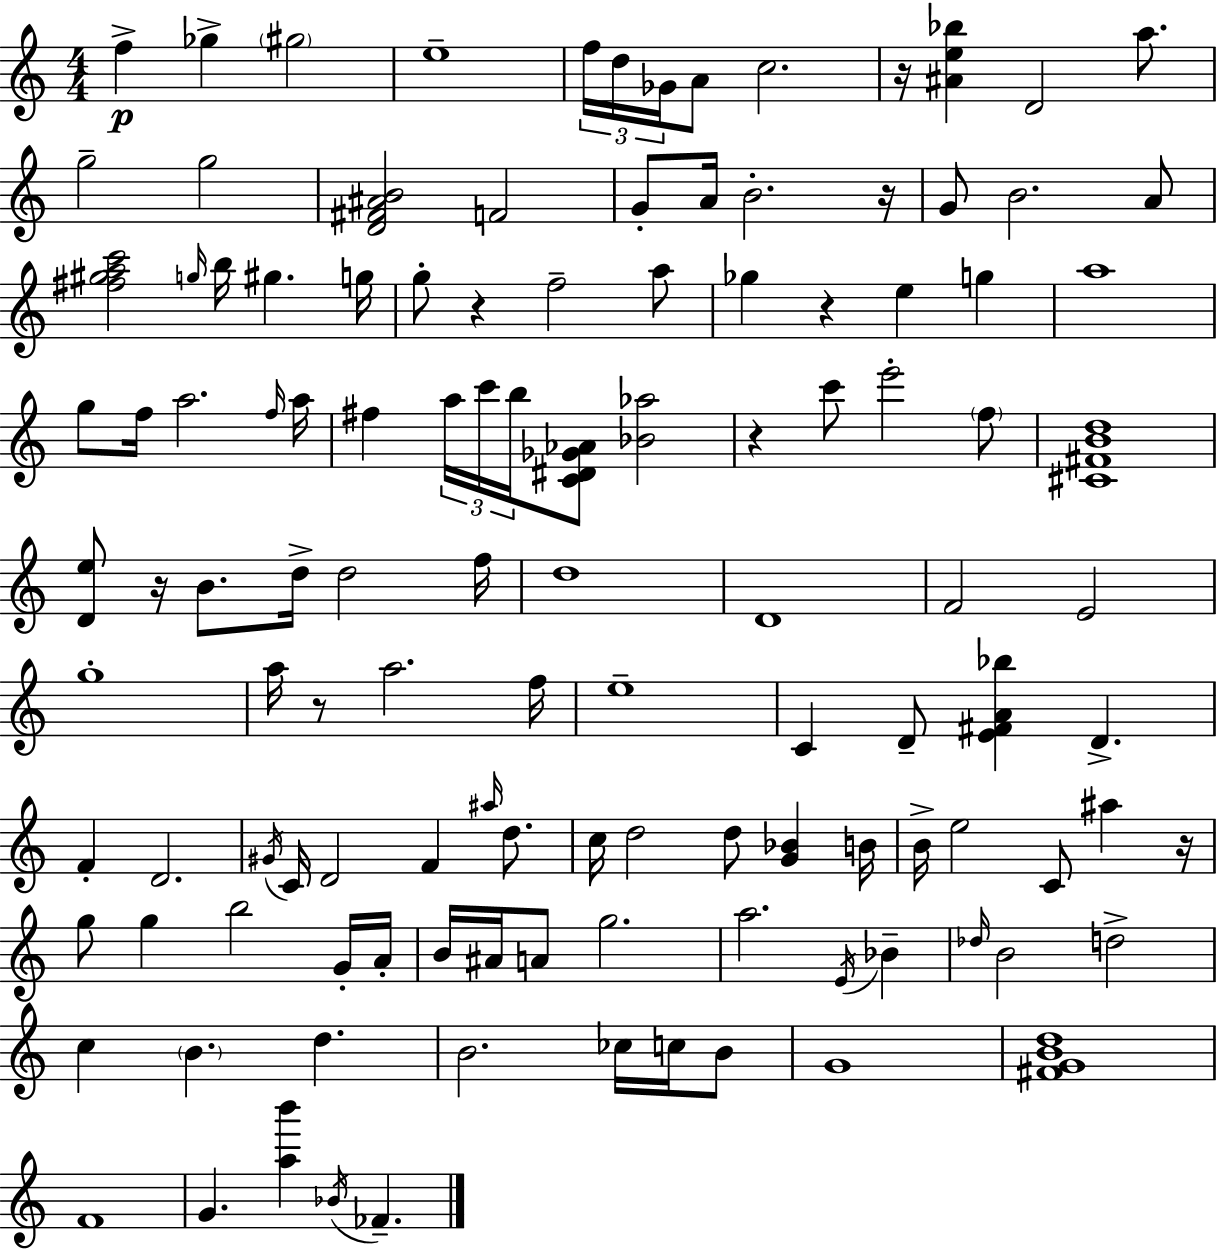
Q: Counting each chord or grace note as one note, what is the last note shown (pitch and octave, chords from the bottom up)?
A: Fb4